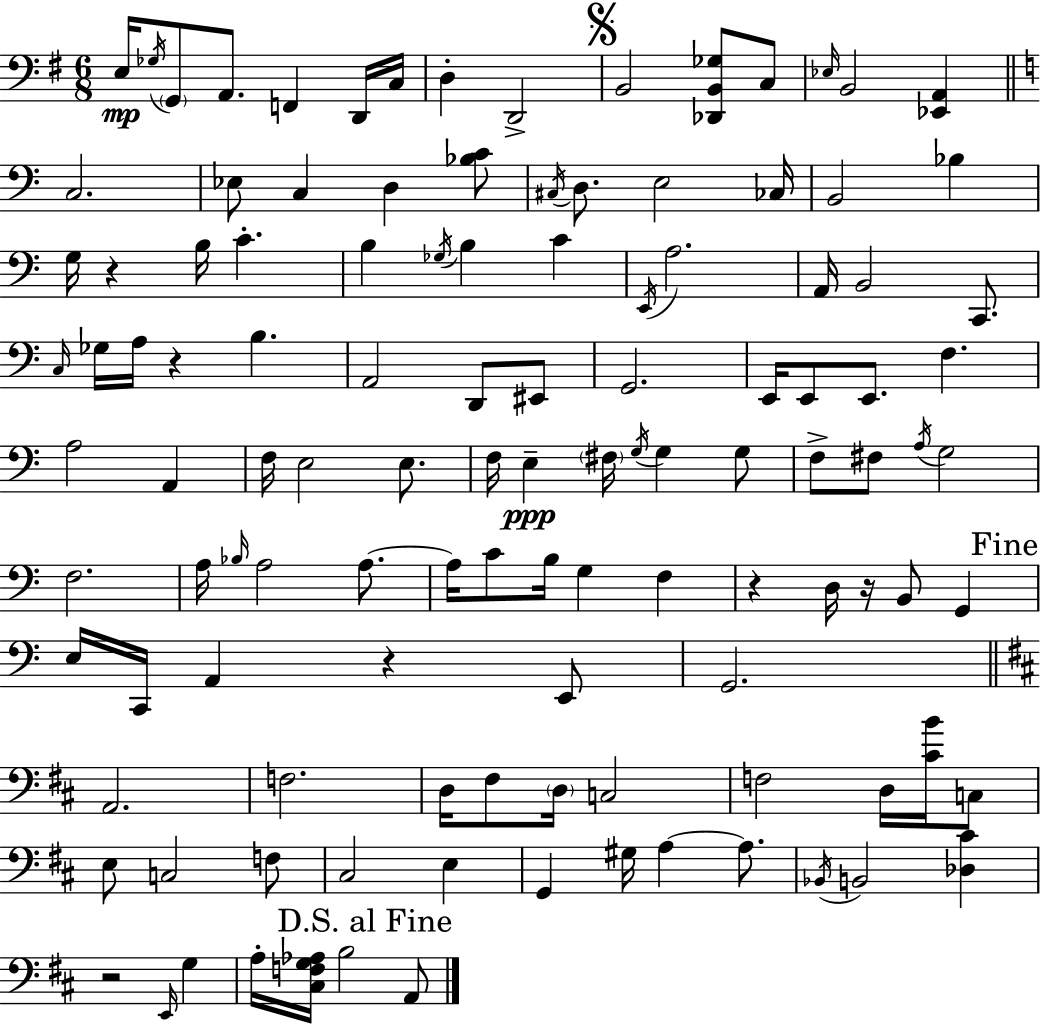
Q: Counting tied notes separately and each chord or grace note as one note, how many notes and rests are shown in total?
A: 117